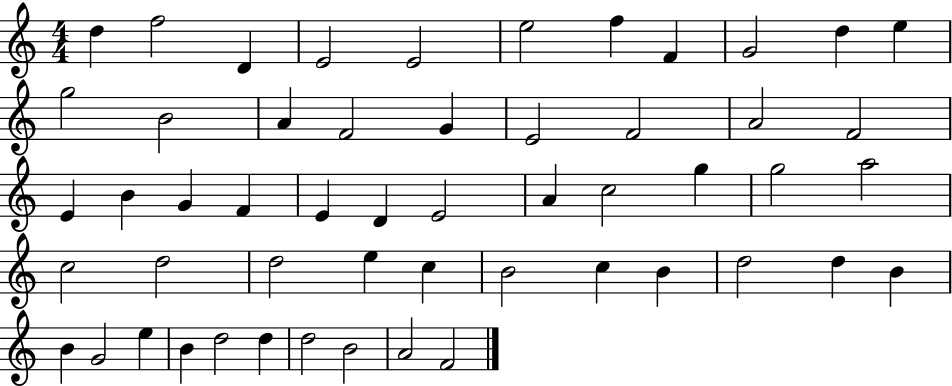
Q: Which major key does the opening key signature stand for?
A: C major